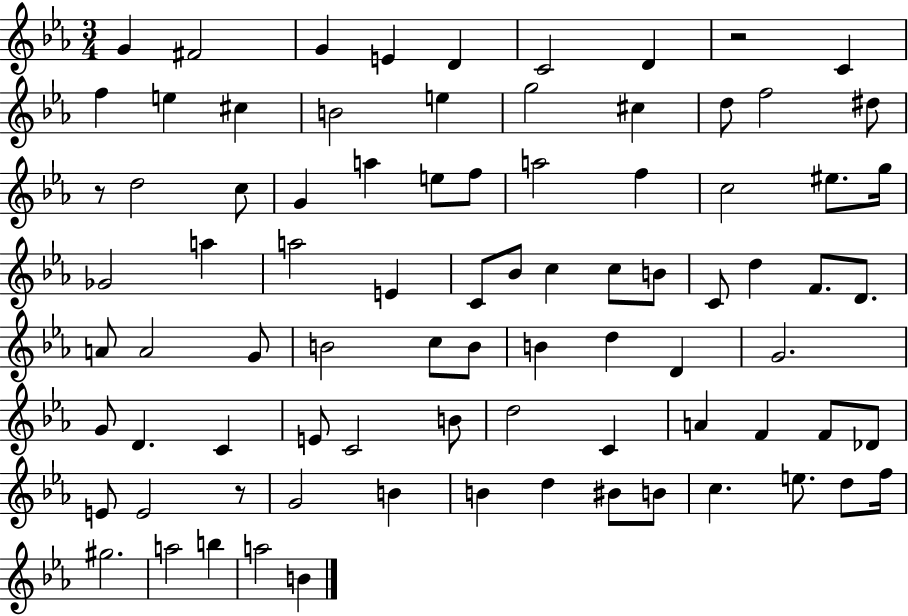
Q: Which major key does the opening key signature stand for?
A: Eb major